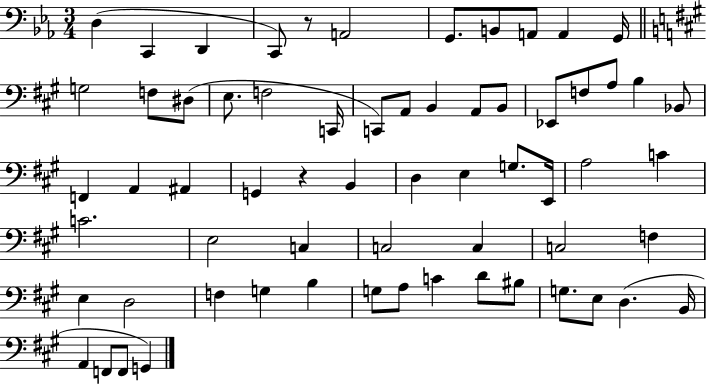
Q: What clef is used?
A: bass